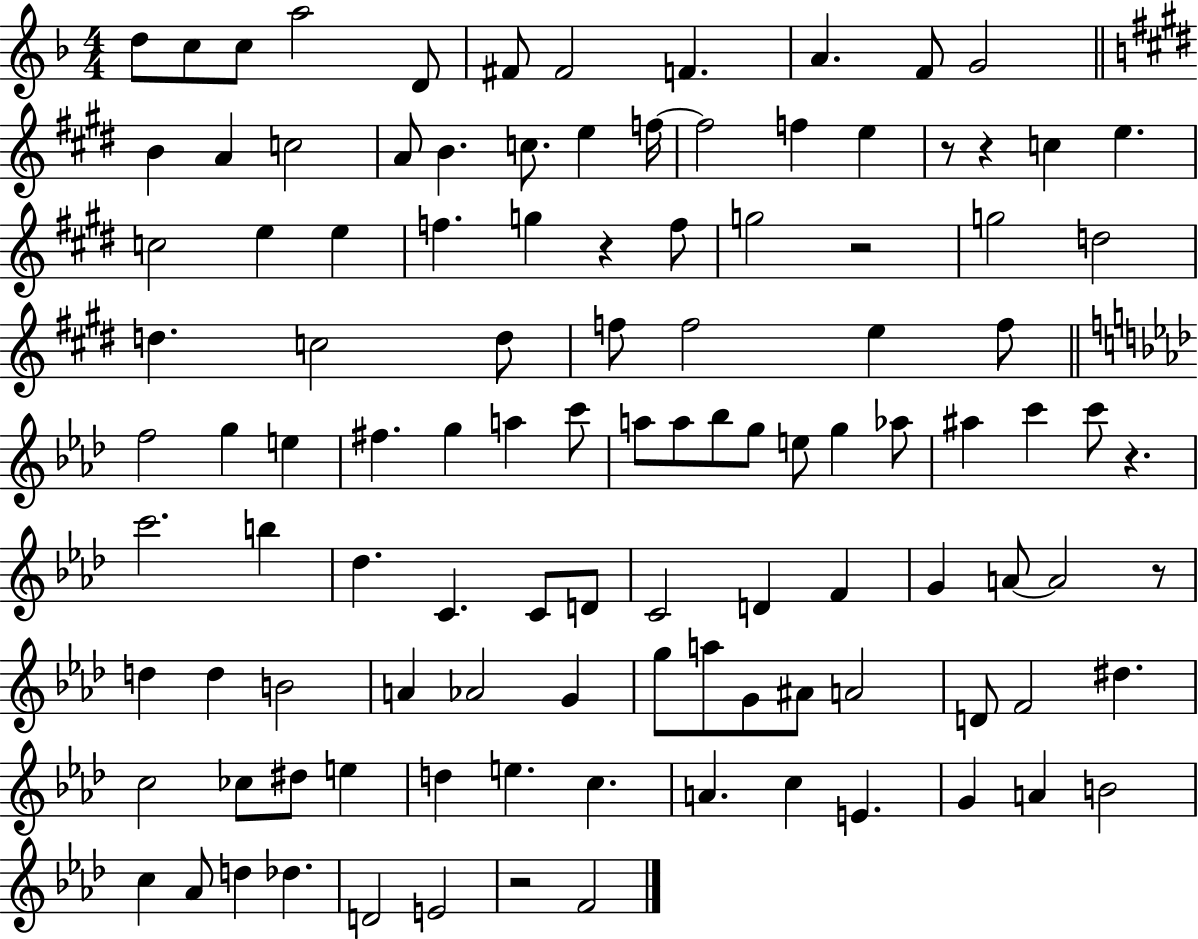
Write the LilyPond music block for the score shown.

{
  \clef treble
  \numericTimeSignature
  \time 4/4
  \key f \major
  d''8 c''8 c''8 a''2 d'8 | fis'8 fis'2 f'4. | a'4. f'8 g'2 | \bar "||" \break \key e \major b'4 a'4 c''2 | a'8 b'4. c''8. e''4 f''16~ | f''2 f''4 e''4 | r8 r4 c''4 e''4. | \break c''2 e''4 e''4 | f''4. g''4 r4 f''8 | g''2 r2 | g''2 d''2 | \break d''4. c''2 d''8 | f''8 f''2 e''4 f''8 | \bar "||" \break \key aes \major f''2 g''4 e''4 | fis''4. g''4 a''4 c'''8 | a''8 a''8 bes''8 g''8 e''8 g''4 aes''8 | ais''4 c'''4 c'''8 r4. | \break c'''2. b''4 | des''4. c'4. c'8 d'8 | c'2 d'4 f'4 | g'4 a'8~ a'2 r8 | \break d''4 d''4 b'2 | a'4 aes'2 g'4 | g''8 a''8 g'8 ais'8 a'2 | d'8 f'2 dis''4. | \break c''2 ces''8 dis''8 e''4 | d''4 e''4. c''4. | a'4. c''4 e'4. | g'4 a'4 b'2 | \break c''4 aes'8 d''4 des''4. | d'2 e'2 | r2 f'2 | \bar "|."
}